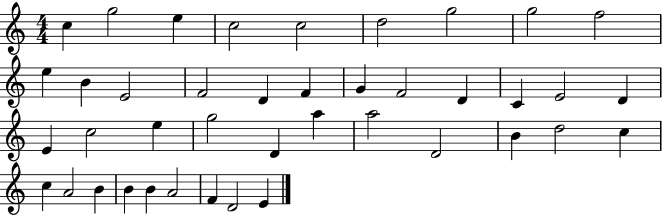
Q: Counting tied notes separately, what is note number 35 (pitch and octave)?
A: B4